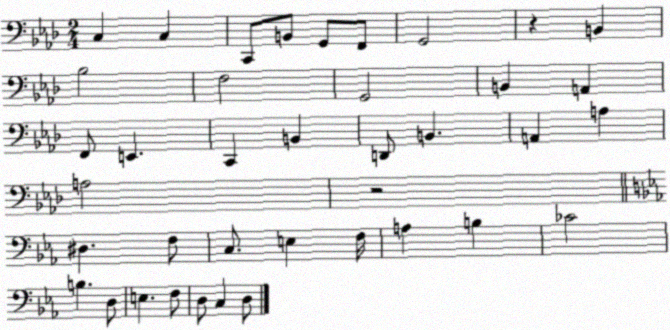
X:1
T:
M:2/4
L:1/8
K:Ab clef=bass
C,2 C,2 | C,, =B,, G,, F,, | G,,4 | z2 =B,,2 |
B,4 | F,4 | G,,4 | =B,,2 =A,,2 |
F,, =E,,3 | C,,2 =B,,2 | =D,, =B,,3 | =A,,2 =A,2 |
=A,4 | z4 ||
K:Eb clef=bass
^D,3 F, | C,3/2 =E,2 F,/2 | =A,2 =B,2 | _C4 |
=B,3 D, | =E,3 F, | D, C,2 D, |]